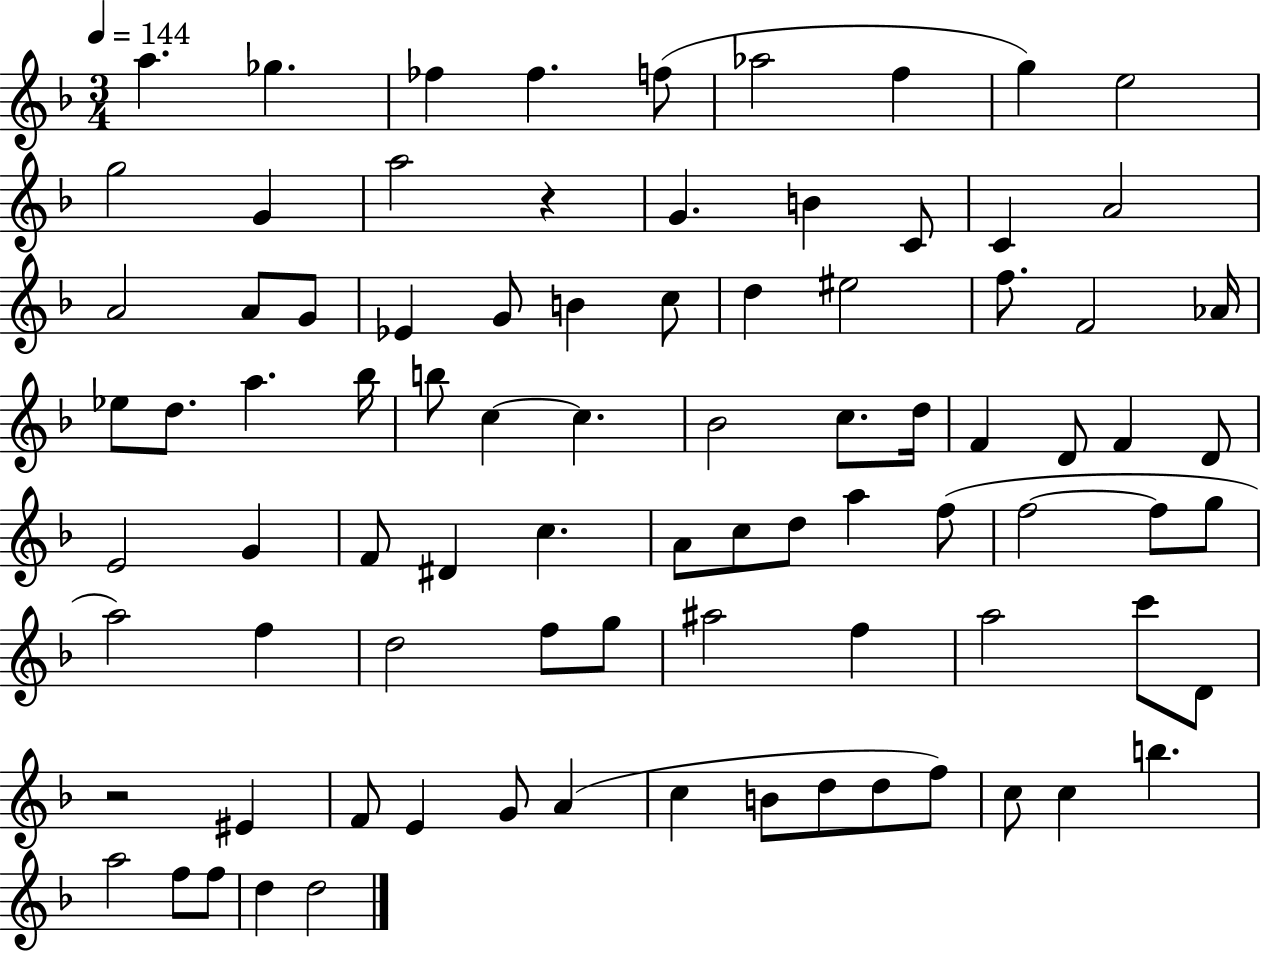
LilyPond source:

{
  \clef treble
  \numericTimeSignature
  \time 3/4
  \key f \major
  \tempo 4 = 144
  a''4. ges''4. | fes''4 fes''4. f''8( | aes''2 f''4 | g''4) e''2 | \break g''2 g'4 | a''2 r4 | g'4. b'4 c'8 | c'4 a'2 | \break a'2 a'8 g'8 | ees'4 g'8 b'4 c''8 | d''4 eis''2 | f''8. f'2 aes'16 | \break ees''8 d''8. a''4. bes''16 | b''8 c''4~ c''4. | bes'2 c''8. d''16 | f'4 d'8 f'4 d'8 | \break e'2 g'4 | f'8 dis'4 c''4. | a'8 c''8 d''8 a''4 f''8( | f''2~ f''8 g''8 | \break a''2) f''4 | d''2 f''8 g''8 | ais''2 f''4 | a''2 c'''8 d'8 | \break r2 eis'4 | f'8 e'4 g'8 a'4( | c''4 b'8 d''8 d''8 f''8) | c''8 c''4 b''4. | \break a''2 f''8 f''8 | d''4 d''2 | \bar "|."
}